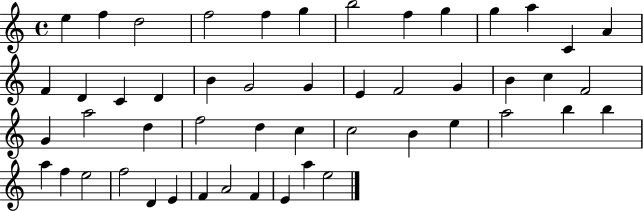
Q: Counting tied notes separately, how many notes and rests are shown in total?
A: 50